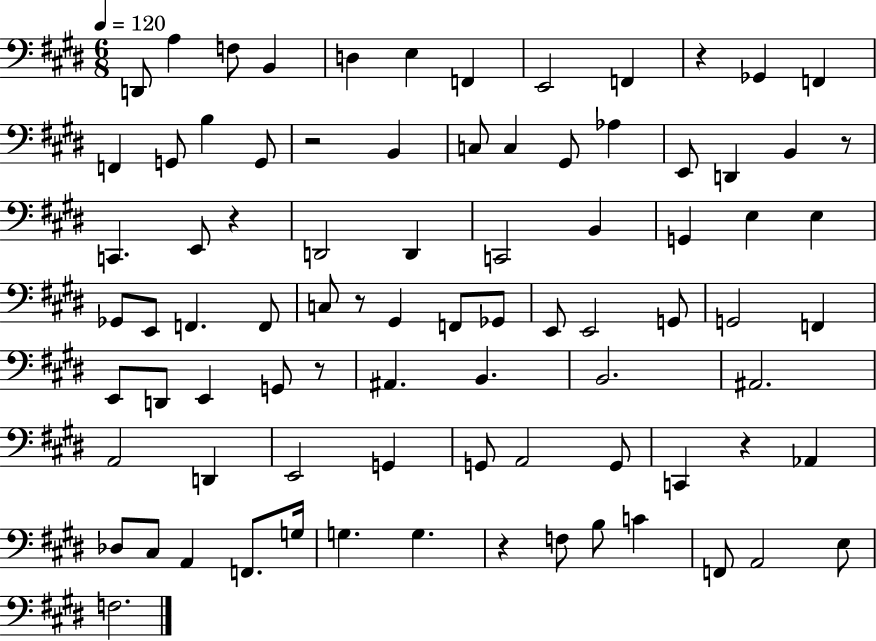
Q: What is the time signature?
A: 6/8